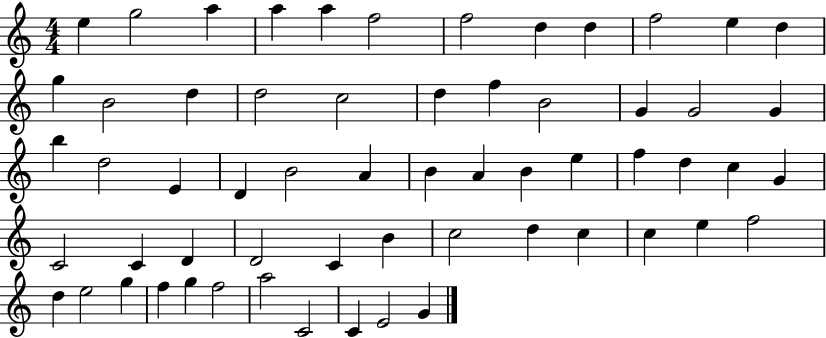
E5/q G5/h A5/q A5/q A5/q F5/h F5/h D5/q D5/q F5/h E5/q D5/q G5/q B4/h D5/q D5/h C5/h D5/q F5/q B4/h G4/q G4/h G4/q B5/q D5/h E4/q D4/q B4/h A4/q B4/q A4/q B4/q E5/q F5/q D5/q C5/q G4/q C4/h C4/q D4/q D4/h C4/q B4/q C5/h D5/q C5/q C5/q E5/q F5/h D5/q E5/h G5/q F5/q G5/q F5/h A5/h C4/h C4/q E4/h G4/q